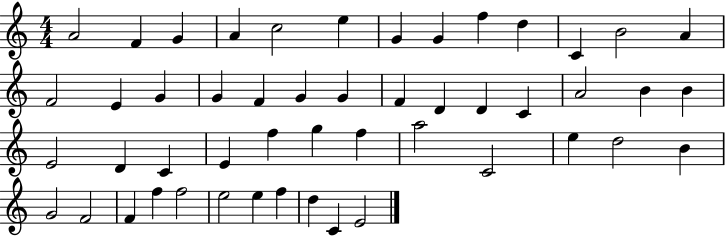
{
  \clef treble
  \numericTimeSignature
  \time 4/4
  \key c \major
  a'2 f'4 g'4 | a'4 c''2 e''4 | g'4 g'4 f''4 d''4 | c'4 b'2 a'4 | \break f'2 e'4 g'4 | g'4 f'4 g'4 g'4 | f'4 d'4 d'4 c'4 | a'2 b'4 b'4 | \break e'2 d'4 c'4 | e'4 f''4 g''4 f''4 | a''2 c'2 | e''4 d''2 b'4 | \break g'2 f'2 | f'4 f''4 f''2 | e''2 e''4 f''4 | d''4 c'4 e'2 | \break \bar "|."
}